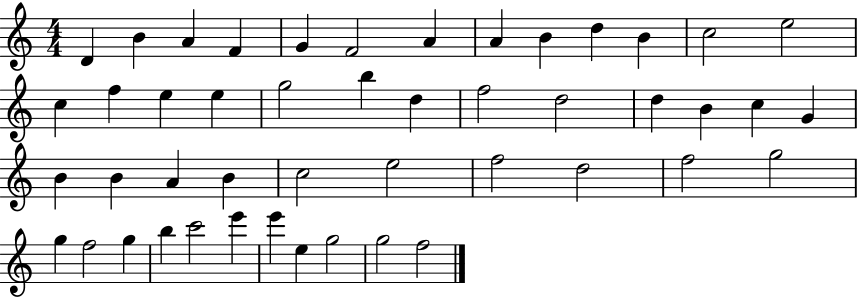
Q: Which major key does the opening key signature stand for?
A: C major